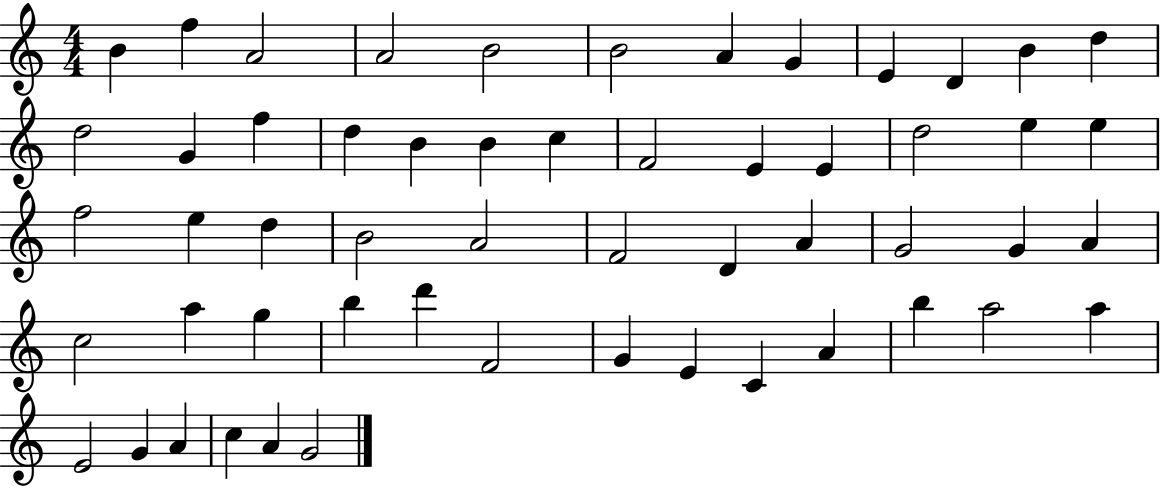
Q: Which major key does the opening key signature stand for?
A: C major